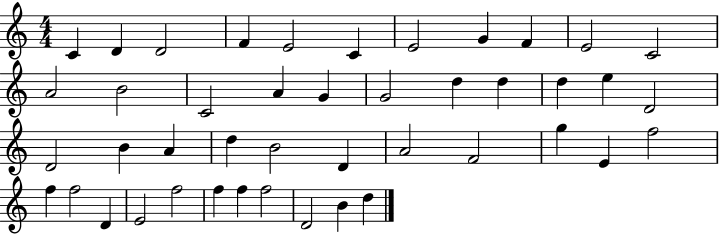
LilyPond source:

{
  \clef treble
  \numericTimeSignature
  \time 4/4
  \key c \major
  c'4 d'4 d'2 | f'4 e'2 c'4 | e'2 g'4 f'4 | e'2 c'2 | \break a'2 b'2 | c'2 a'4 g'4 | g'2 d''4 d''4 | d''4 e''4 d'2 | \break d'2 b'4 a'4 | d''4 b'2 d'4 | a'2 f'2 | g''4 e'4 f''2 | \break f''4 f''2 d'4 | e'2 f''2 | f''4 f''4 f''2 | d'2 b'4 d''4 | \break \bar "|."
}